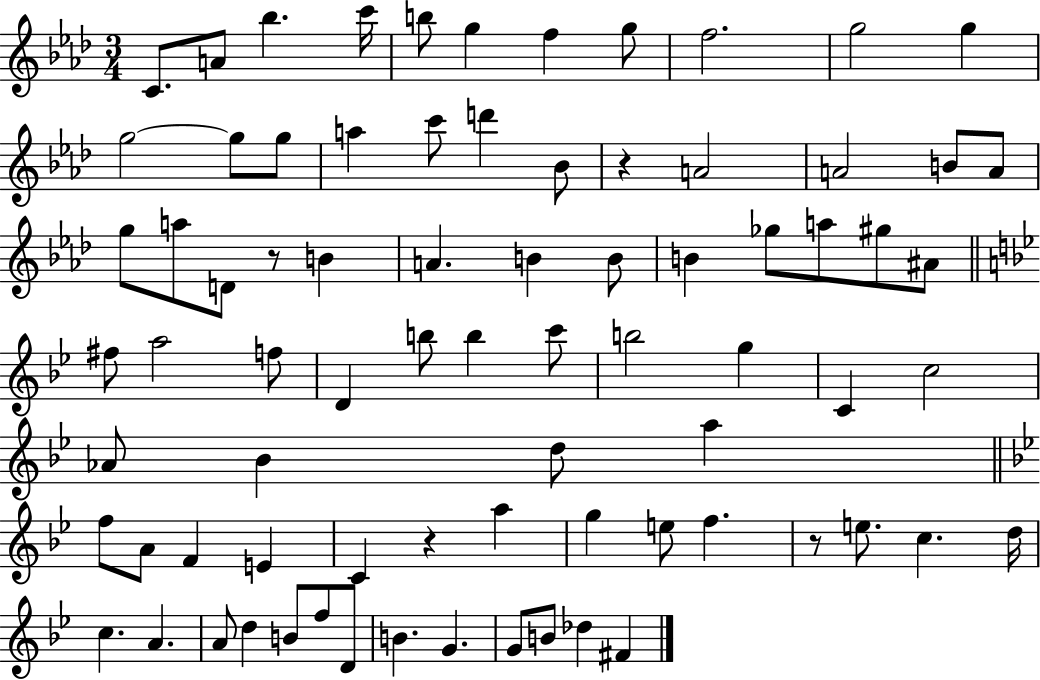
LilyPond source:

{
  \clef treble
  \numericTimeSignature
  \time 3/4
  \key aes \major
  c'8. a'8 bes''4. c'''16 | b''8 g''4 f''4 g''8 | f''2. | g''2 g''4 | \break g''2~ g''8 g''8 | a''4 c'''8 d'''4 bes'8 | r4 a'2 | a'2 b'8 a'8 | \break g''8 a''8 d'8 r8 b'4 | a'4. b'4 b'8 | b'4 ges''8 a''8 gis''8 ais'8 | \bar "||" \break \key g \minor fis''8 a''2 f''8 | d'4 b''8 b''4 c'''8 | b''2 g''4 | c'4 c''2 | \break aes'8 bes'4 d''8 a''4 | \bar "||" \break \key bes \major f''8 a'8 f'4 e'4 | c'4 r4 a''4 | g''4 e''8 f''4. | r8 e''8. c''4. d''16 | \break c''4. a'4. | a'8 d''4 b'8 f''8 d'8 | b'4. g'4. | g'8 b'8 des''4 fis'4 | \break \bar "|."
}